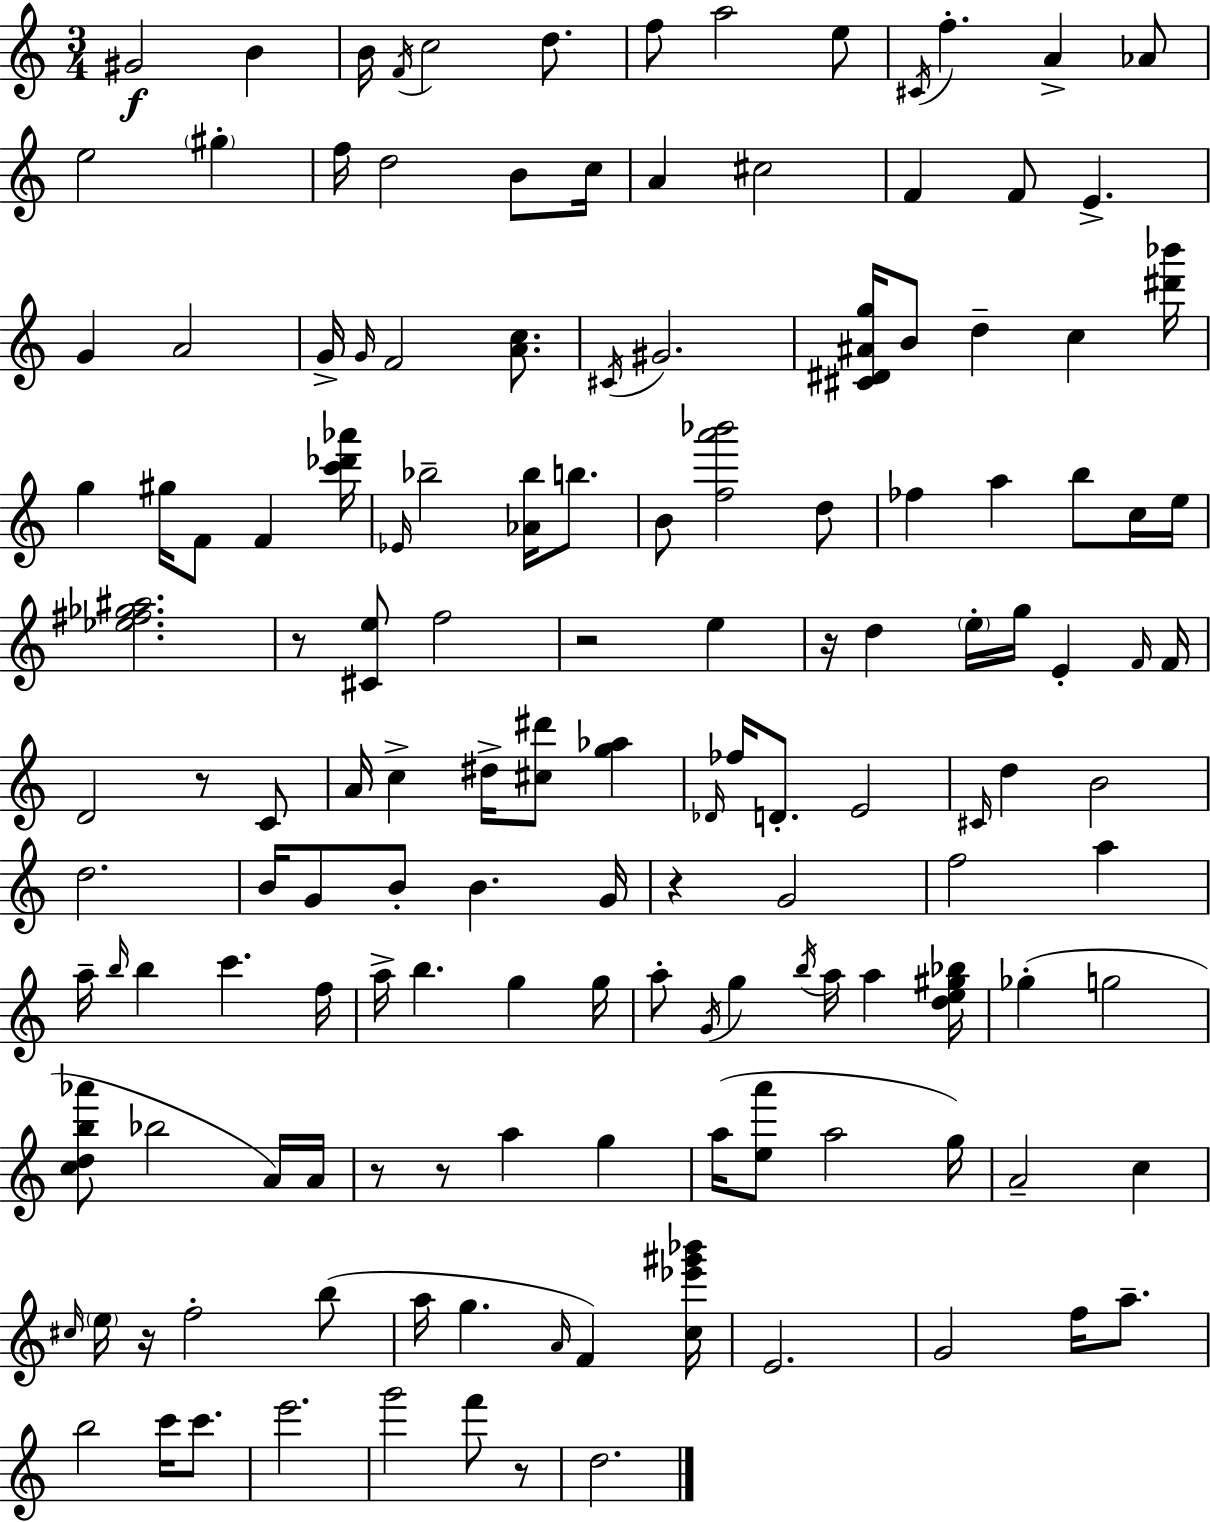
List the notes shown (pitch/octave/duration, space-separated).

G#4/h B4/q B4/s {F4/s} C5/h D5/e. F5/e A5/h E5/e {C#4/s} F5/q. A4/q Ab4/e E5/h G#5/q F5/s D5/h B4/e C5/s A4/q C#5/h F4/q F4/e E4/q. G4/q A4/h G4/s {G4/s} F4/h [A4,C5]/e. {C#4/s} G#4/h. [C#4,D#4,A#4,G5]/s B4/e D5/q C5/q [D#6,Bb6]/s G5/q G#5/s F4/e F4/q [C6,Db6,Ab6]/s {Eb4/s} Bb5/h [Ab4,Bb5]/s B5/e. B4/e [F5,A6,Bb6]/h D5/e Fb5/q A5/q B5/e C5/s E5/s [Eb5,F#5,Gb5,A#5]/h. R/e [C#4,E5]/e F5/h R/h E5/q R/s D5/q E5/s G5/s E4/q {F4/s} F4/s D4/h R/e C4/e A4/s C5/q D#5/s [C#5,D#6]/e [G5,Ab5]/q {Db4/s} Fb5/s D4/e. E4/h {C#4/s} D5/q B4/h D5/h. B4/s G4/e B4/e B4/q. G4/s R/q G4/h F5/h A5/q A5/s {B5/s} B5/q C6/q. F5/s A5/s B5/q. G5/q G5/s A5/e {G4/s} G5/q {B5/s} A5/s A5/q [D5,E5,G#5,Bb5]/s Gb5/q G5/h [C5,D5,B5,Ab6]/e Bb5/h A4/s A4/s R/e R/e A5/q G5/q A5/s [E5,A6]/e A5/h G5/s A4/h C5/q {C#5/s} E5/s R/s F5/h B5/e A5/s G5/q. {A4/s} F4/q [C5,Eb6,G#6,Bb6]/s E4/h. G4/h F5/s A5/e. B5/h C6/s C6/e. E6/h. G6/h F6/e R/e D5/h.